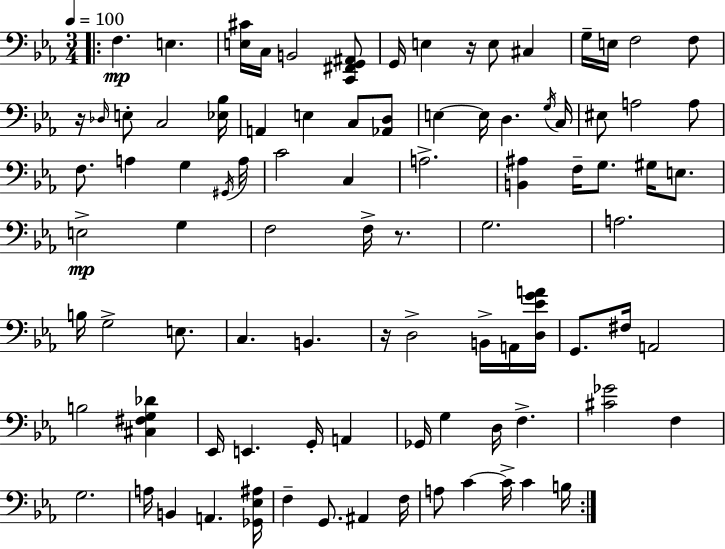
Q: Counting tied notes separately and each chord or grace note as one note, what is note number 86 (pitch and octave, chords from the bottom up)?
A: C4